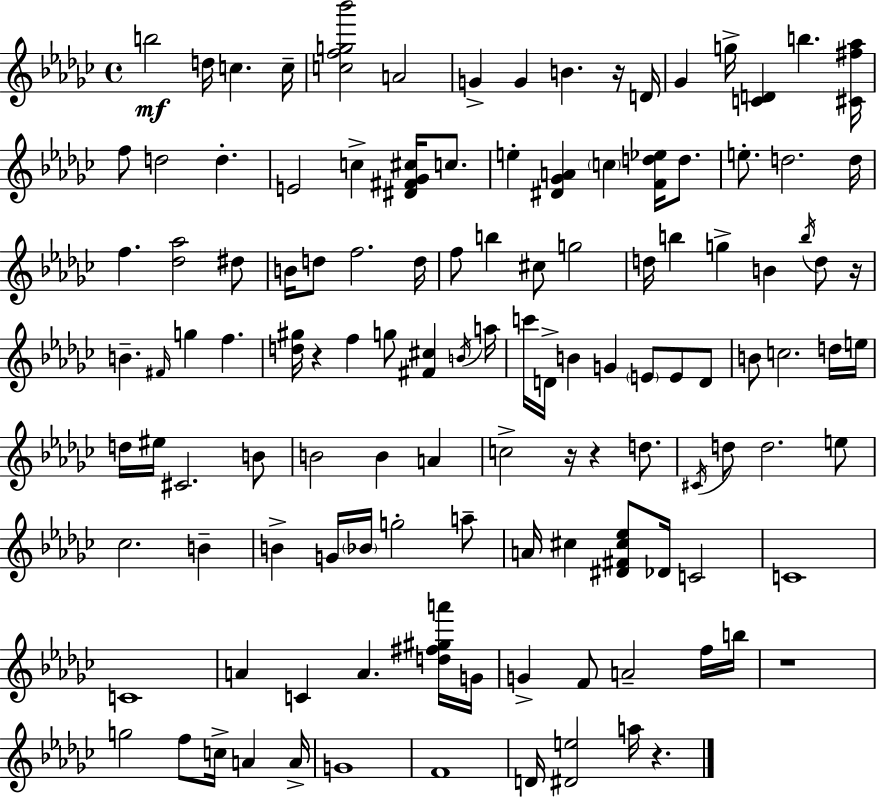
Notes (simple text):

B5/h D5/s C5/q. C5/s [C5,F5,G5,Bb6]/h A4/h G4/q G4/q B4/q. R/s D4/s Gb4/q G5/s [C4,D4]/q B5/q. [C#4,F#5,Ab5]/s F5/e D5/h D5/q. E4/h C5/q [D#4,F#4,Gb4,C#5]/s C5/e. E5/q [D#4,Gb4,A4]/q C5/q [F4,D5,Eb5]/s D5/e. E5/e. D5/h. D5/s F5/q. [Db5,Ab5]/h D#5/e B4/s D5/e F5/h. D5/s F5/e B5/q C#5/e G5/h D5/s B5/q G5/q B4/q {B5/s} D5/e R/s B4/q. {F#4/s} G5/q F5/q. [D5,G#5]/s R/q F5/q G5/e [F#4,C#5]/q {B4/s} A5/s C6/s D4/s B4/q G4/q E4/e E4/e D4/e B4/e C5/h. D5/s E5/s D5/s E#5/s C#4/h. B4/e B4/h B4/q A4/q C5/h R/s R/q D5/e. {C#4/s} D5/e D5/h. E5/e Cb5/h. B4/q B4/q G4/s Bb4/s G5/h A5/e A4/s C#5/q [D#4,F#4,C#5,Eb5]/e Db4/s C4/h C4/w C4/w A4/q C4/q A4/q. [D5,F#5,G#5,A6]/s G4/s G4/q F4/e A4/h F5/s B5/s R/w G5/h F5/e C5/s A4/q A4/s G4/w F4/w D4/s [D#4,E5]/h A5/s R/q.